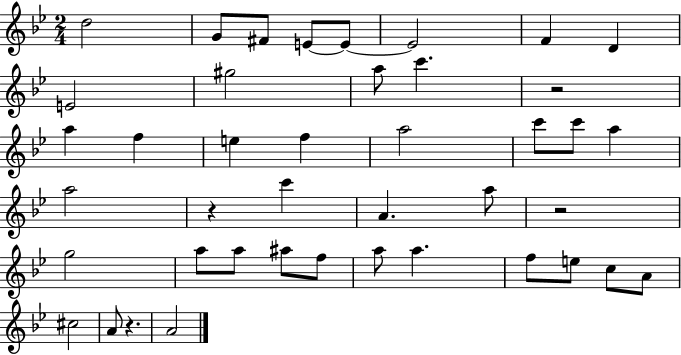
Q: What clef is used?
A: treble